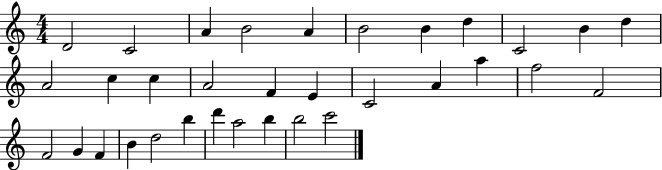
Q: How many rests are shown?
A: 0